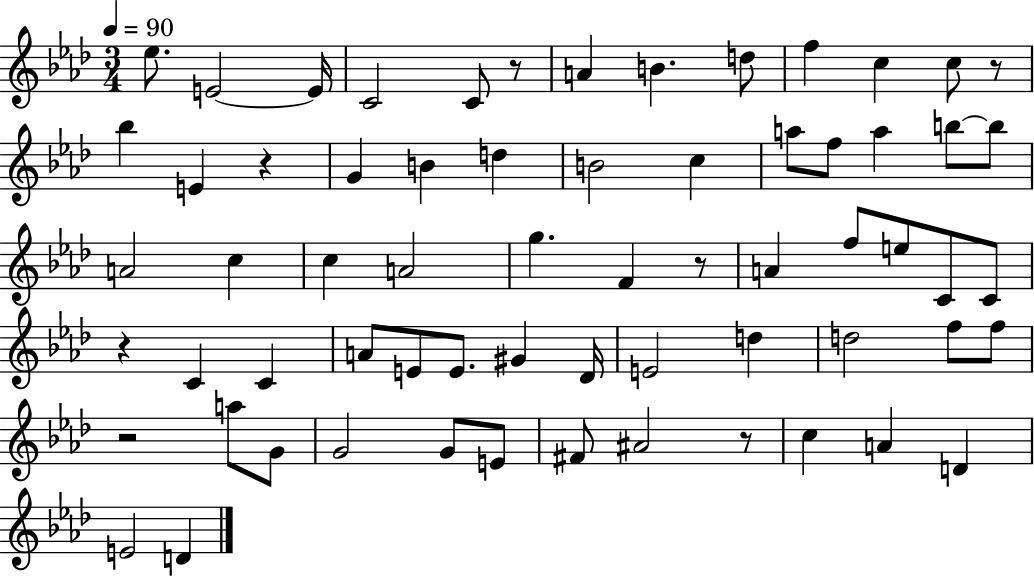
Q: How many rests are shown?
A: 7